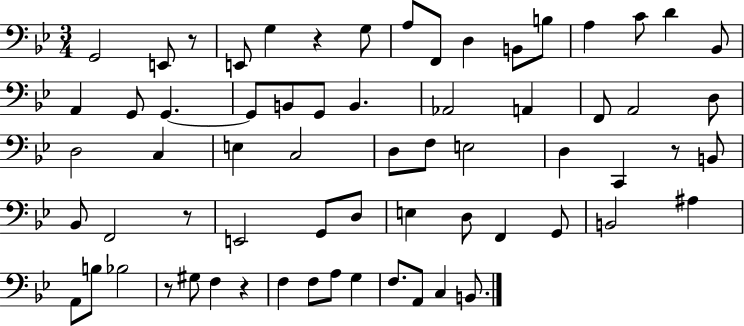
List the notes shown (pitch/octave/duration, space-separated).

G2/h E2/e R/e E2/e G3/q R/q G3/e A3/e F2/e D3/q B2/e B3/e A3/q C4/e D4/q Bb2/e A2/q G2/e G2/q. G2/e B2/e G2/e B2/q. Ab2/h A2/q F2/e A2/h D3/e D3/h C3/q E3/q C3/h D3/e F3/e E3/h D3/q C2/q R/e B2/e Bb2/e F2/h R/e E2/h G2/e D3/e E3/q D3/e F2/q G2/e B2/h A#3/q A2/e B3/e Bb3/h R/e G#3/e F3/q R/q F3/q F3/e A3/e G3/q F3/e. A2/e C3/q B2/e.